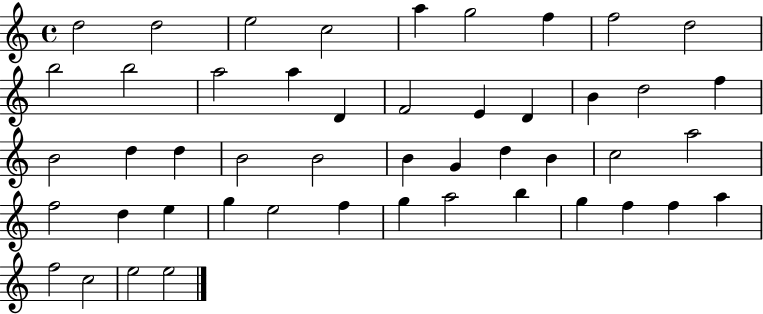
{
  \clef treble
  \time 4/4
  \defaultTimeSignature
  \key c \major
  d''2 d''2 | e''2 c''2 | a''4 g''2 f''4 | f''2 d''2 | \break b''2 b''2 | a''2 a''4 d'4 | f'2 e'4 d'4 | b'4 d''2 f''4 | \break b'2 d''4 d''4 | b'2 b'2 | b'4 g'4 d''4 b'4 | c''2 a''2 | \break f''2 d''4 e''4 | g''4 e''2 f''4 | g''4 a''2 b''4 | g''4 f''4 f''4 a''4 | \break f''2 c''2 | e''2 e''2 | \bar "|."
}